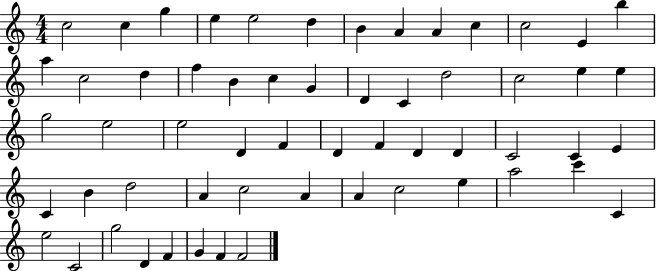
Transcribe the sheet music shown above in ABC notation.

X:1
T:
M:4/4
L:1/8
K:C
c4 c2 g2 | e2 e4 d2 | B2 A2 A2 c2 | c4 E2 b2 |
a2 c4 d2 | f2 B2 c2 G2 | D2 C2 d4 | c4 e2 e2 |
g4 e4 | e4 D2 F2 | D2 F2 D2 D2 | C4 C2 E2 |
C2 B2 d4 | A2 c4 A2 | A2 c4 e2 | a4 c'2 C2 |
e4 C4 | g4 D2 F2 | G2 F2 F4 |]